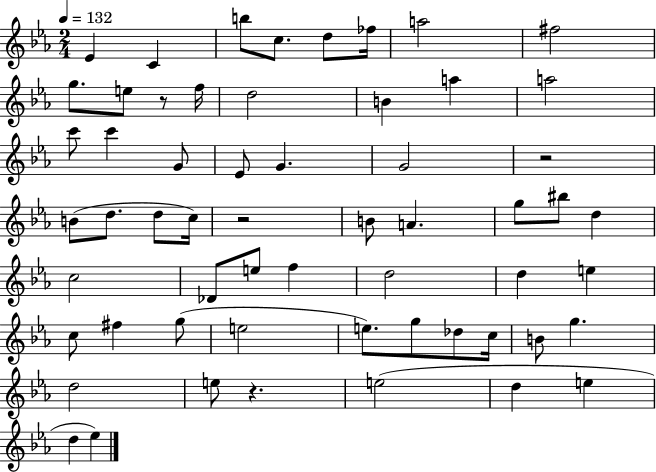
Eb4/q C4/q B5/e C5/e. D5/e Fb5/s A5/h F#5/h G5/e. E5/e R/e F5/s D5/h B4/q A5/q A5/h C6/e C6/q G4/e Eb4/e G4/q. G4/h R/h B4/e D5/e. D5/e C5/s R/h B4/e A4/q. G5/e B#5/e D5/q C5/h Db4/e E5/e F5/q D5/h D5/q E5/q C5/e F#5/q G5/e E5/h E5/e. G5/e Db5/e C5/s B4/e G5/q. D5/h E5/e R/q. E5/h D5/q E5/q D5/q Eb5/q